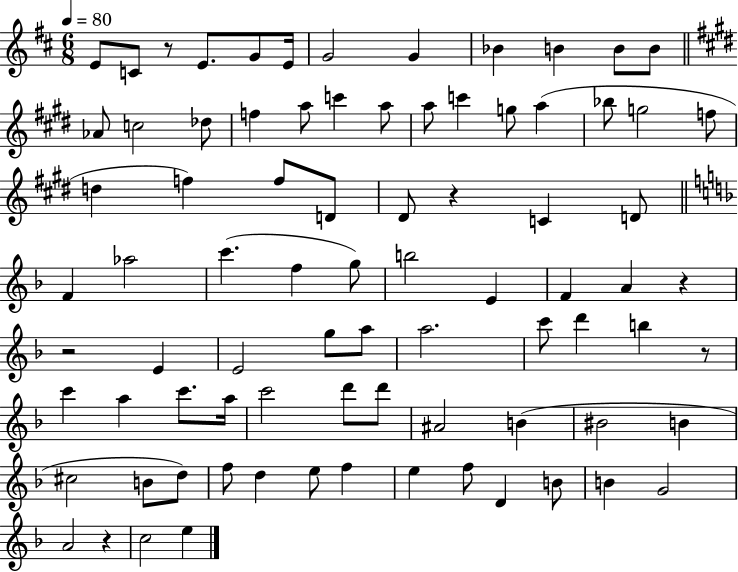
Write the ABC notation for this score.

X:1
T:
M:6/8
L:1/8
Q:1/4=80
K:D
E =C z E3/2 G E/2 | G4 G2 | _B2 =B2 =B =B ||
K:E
_A =c4 _d | =f2 a =c'2 a | a =c'2 =g (a2 | _b =g4 =f |
=d2 =f2) =f =D | D z2 =C2 =D ||
K:Dm
F2 _a4 | (c'3 f2 g) | =b4 E2 | F2 A2 z2 |
z4 E2 | E4 g a | a6 | c' d'2 =b2 z |
c'2 a2 c'3/2 a/2 | c'4 d' d' | ^A4 (=B2 | ^B4 =B2 |
^c4 =B d) | f d2 e f2 | e2 f D2 =B | =B2 G4 |
A4 z2 | c4 e2 |]